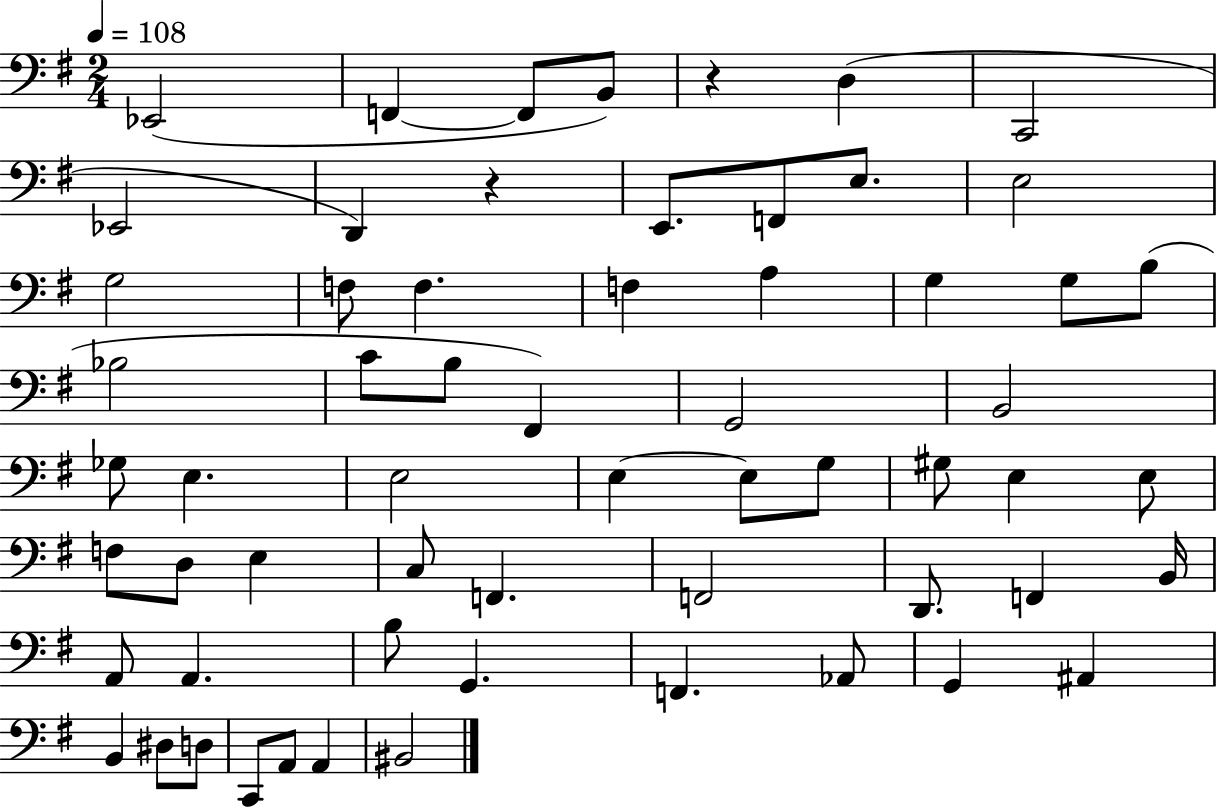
{
  \clef bass
  \numericTimeSignature
  \time 2/4
  \key g \major
  \tempo 4 = 108
  ees,2( | f,4~ f,8 b,8) | r4 d4( | c,2 | \break ees,2 | d,4) r4 | e,8. f,8 e8. | e2 | \break g2 | f8 f4. | f4 a4 | g4 g8 b8( | \break bes2 | c'8 b8 fis,4) | g,2 | b,2 | \break ges8 e4. | e2 | e4~ e8 g8 | gis8 e4 e8 | \break f8 d8 e4 | c8 f,4. | f,2 | d,8. f,4 b,16 | \break a,8 a,4. | b8 g,4. | f,4. aes,8 | g,4 ais,4 | \break b,4 dis8 d8 | c,8 a,8 a,4 | bis,2 | \bar "|."
}